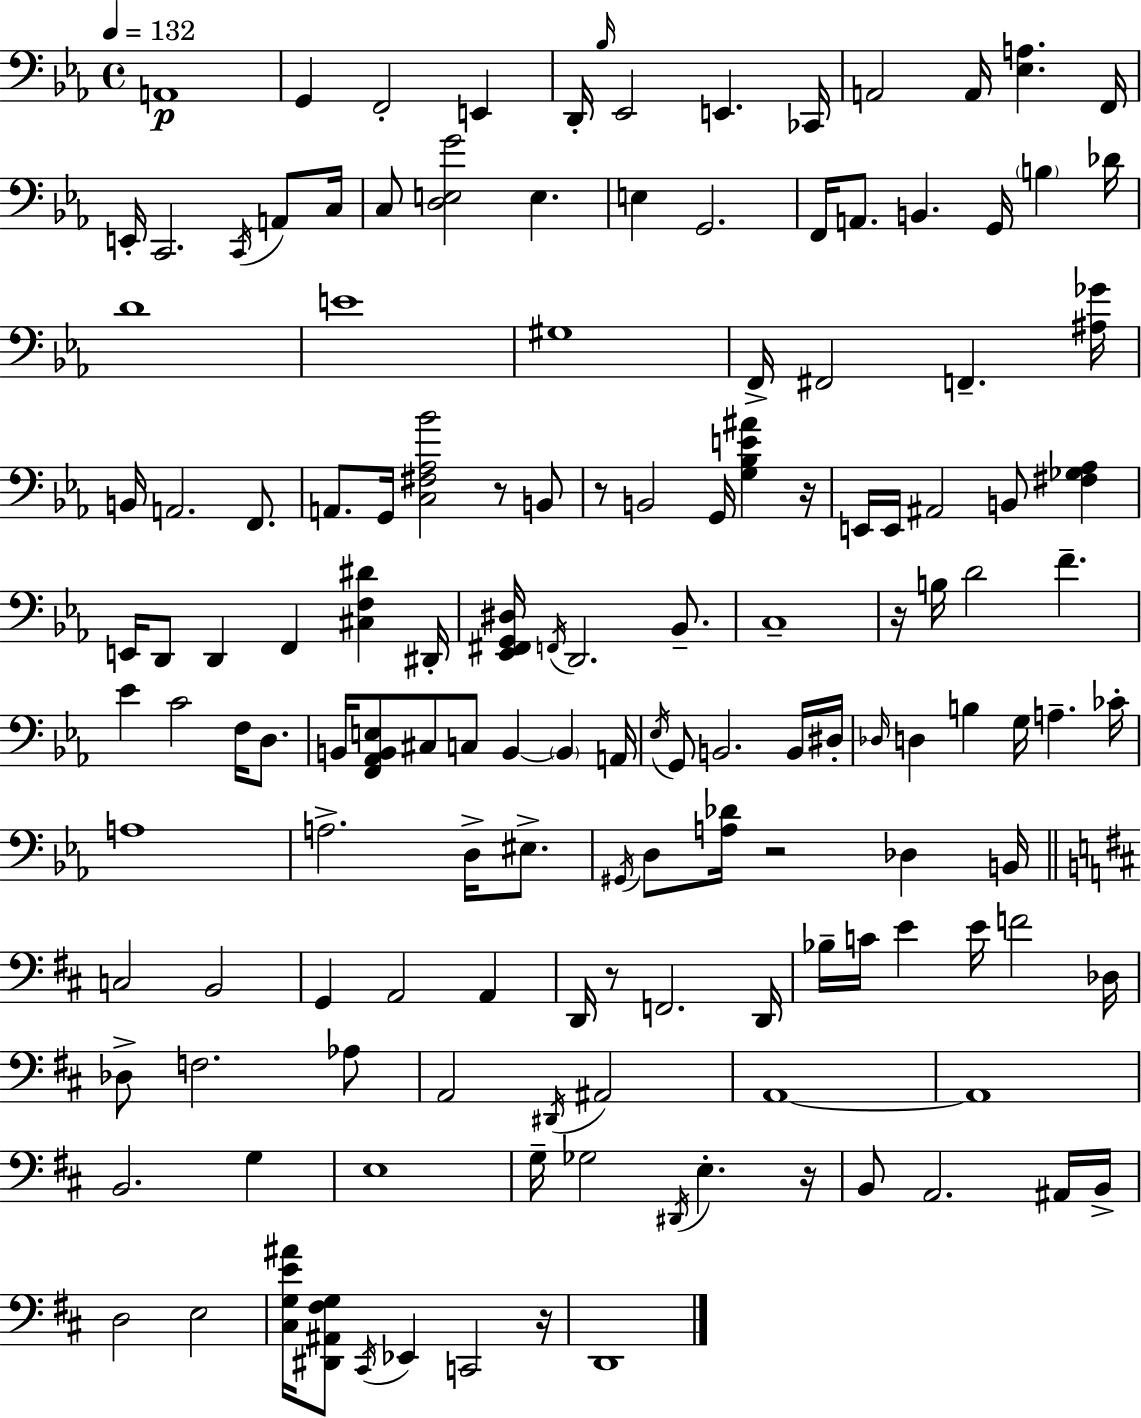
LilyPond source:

{
  \clef bass
  \time 4/4
  \defaultTimeSignature
  \key c \minor
  \tempo 4 = 132
  a,1\p | g,4 f,2-. e,4 | d,16-. \grace { bes16 } ees,2 e,4. ces,16 | a,2 a,16 <ees a>4. f,16 | \break e,16-. c,2. \acciaccatura { c,16 } a,8 c16 | c8 <d e g'>2 e4. | e4 g,2. | f,16 a,8. b,4. g,16 \parenthesize b4 des'16 | \break d'1 | e'1 | gis1 | f,16-> fis,2 f,4.-- <ais ges'>16 | \break b,16 a,2. f,8. | a,8. g,16 <c fis aes bes'>2 r8 b,8 | r8 b,2 g,16 <g bes e' ais'>4 r16 | e,16 e,16 ais,2 b,8 <fis ges aes>4 | \break e,16 d,8 d,4 f,4 <cis f dis'>4 dis,16-. | <ees, fis, g, dis>16 \acciaccatura { f,16 } d,2. bes,8.-- | c1-- | r16 b16 d'2 f'4.-- | \break ees'4 c'2 f16 d8. | b,16 <f, aes, b, e>8 cis8 c8 b,4~ \parenthesize b,4 a,16 | \acciaccatura { ees16 } g,8 b,2. b,16 dis16-. | \grace { des16 } d4 b4 g16 a4.-- ces'16-. | \break a1 | a2.-> d16-> eis8.-> | \acciaccatura { gis,16 } d8 <a des'>16 r2 des4 b,16 | \bar "||" \break \key d \major c2 b,2 | g,4 a,2 a,4 | d,16 r8 f,2. d,16 | bes16-- c'16 e'4 e'16 f'2 des16 | \break des8-> f2. aes8 | a,2 \acciaccatura { dis,16 } ais,2 | a,1~ | a,1 | \break b,2. g4 | e1 | g16-- ges2 \acciaccatura { dis,16 } e4.-. r16 | b,8 a,2. ais,16 b,16-> | \break d2 e2 | <cis g e' ais'>16 <dis, ais, fis g>8 \acciaccatura { cis,16 } ees,4 c,2 r16 | d,1 | \bar "|."
}